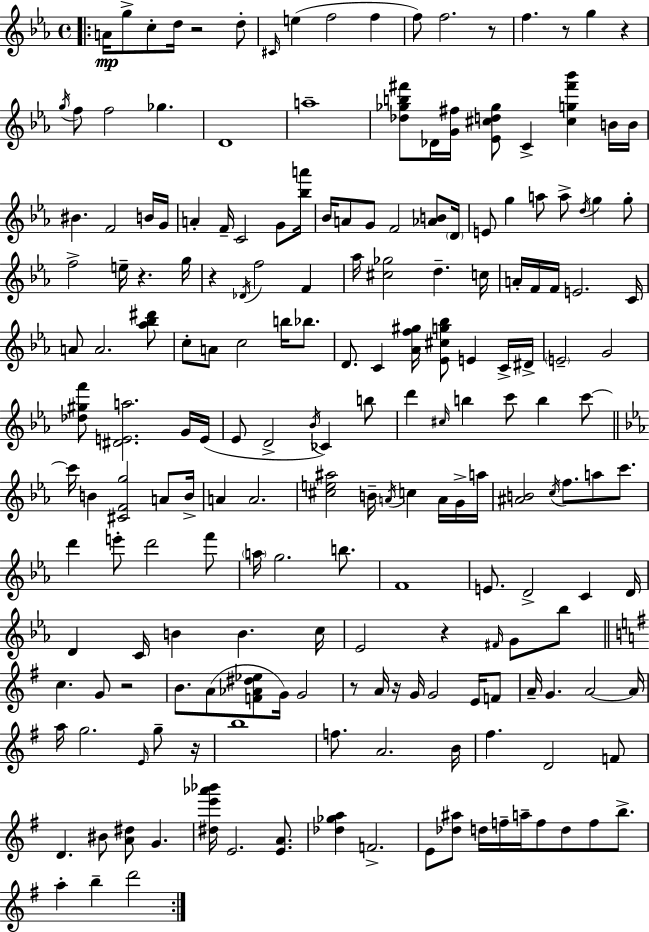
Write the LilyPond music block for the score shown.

{
  \clef treble
  \time 4/4
  \defaultTimeSignature
  \key c \minor
  \repeat volta 2 { \bar ".|:" a'16\mp g''8-> c''8-. d''16 r2 d''8-. | \grace { cis'16 } e''4( f''2 f''4 | f''8) f''2. r8 | f''4. r8 g''4 r4 | \break \acciaccatura { g''16 } f''8 f''2 ges''4. | d'1 | a''1-- | <des'' ges'' b'' fis'''>8 des'16 <g' fis''>16 <ees' cis'' d'' ges''>8 c'4-> <cis'' g'' fis''' bes'''>4 b'16 b'16 | \break bis'4. f'2 b'16 g'16 | a'4-. f'16-- c'2 g'8 <bes'' a'''>16 | bes'16 a'8 g'8 f'2 <aes' b'>8 \parenthesize d'16 | e'8 g''4 a''8 a''8-> \acciaccatura { d''16 } g''4 g''8-. | \break f''2-> e''16-- r4. g''16 | r4 \acciaccatura { des'16 } f''2 f'4 | aes''16 <cis'' ges''>2 d''4.-- c''16 | a'16-. f'16 f'16 e'2. c'16 | \break a'8 a'2. <aes'' bes'' dis'''>8 | c''8-. a'8 c''2 b''16 bes''8. | d'8. c'4 <aes' f'' gis''>16 <ees' cis'' g'' bes''>8 e'4 c'16-> dis'16-> | \parenthesize e'2-- g'2 | \break <des'' gis'' f'''>8 <dis' e' a''>2. g'16 e'16( | ees'8 d'2-> \acciaccatura { bes'16 } ces'4) b''8 | d'''4 \grace { cis''16 } b''4 c'''8 b''4 c'''8~ | \bar "||" \break \key c \minor c'''16 b'4 <cis' f' g''>2 a'8 b'16-> | a'4 a'2. | <cis'' e'' ais''>2 b'16-- \acciaccatura { a'16 } c''4 a'16 g'16-> a''16 | <ais' b'>2 \acciaccatura { c''16 } f''8. a''8 c'''8. | \break d'''4 e'''8-. d'''2 f'''8 | \parenthesize a''16 g''2. b''8. | f'1 | e'8. d'2-> c'4 d'16 | \break d'4 c'16 b'4 b'4. c''16 | ees'2 r4 \grace { fis'16 } g'8 bes''8 | \bar "||" \break \key g \major c''4. g'8 r2 | b'8. a'8( <f' aes' dis'' ees''>8 g'16) g'2 | r8 a'16 r16 g'16 g'2 e'16 f'8 | a'16-- g'4. a'2~ a'16 | \break a''16 g''2. \grace { e'16 } g''8-- r16 | b''1 | f''8. a'2. b'16 | fis''4. d'2 f'8 | \break d'4. bis'8 <a' dis''>8 g'4. | <dis'' e''' aes''' bes'''>16 e'2. <e' a'>8. | <des'' ges'' a''>4 f'2.-> | e'8 <des'' ais''>8 d''16 f''16-- a''16-- f''8 d''8 f''8 b''8.-> | \break a''4-. b''4-- d'''2 | }
}